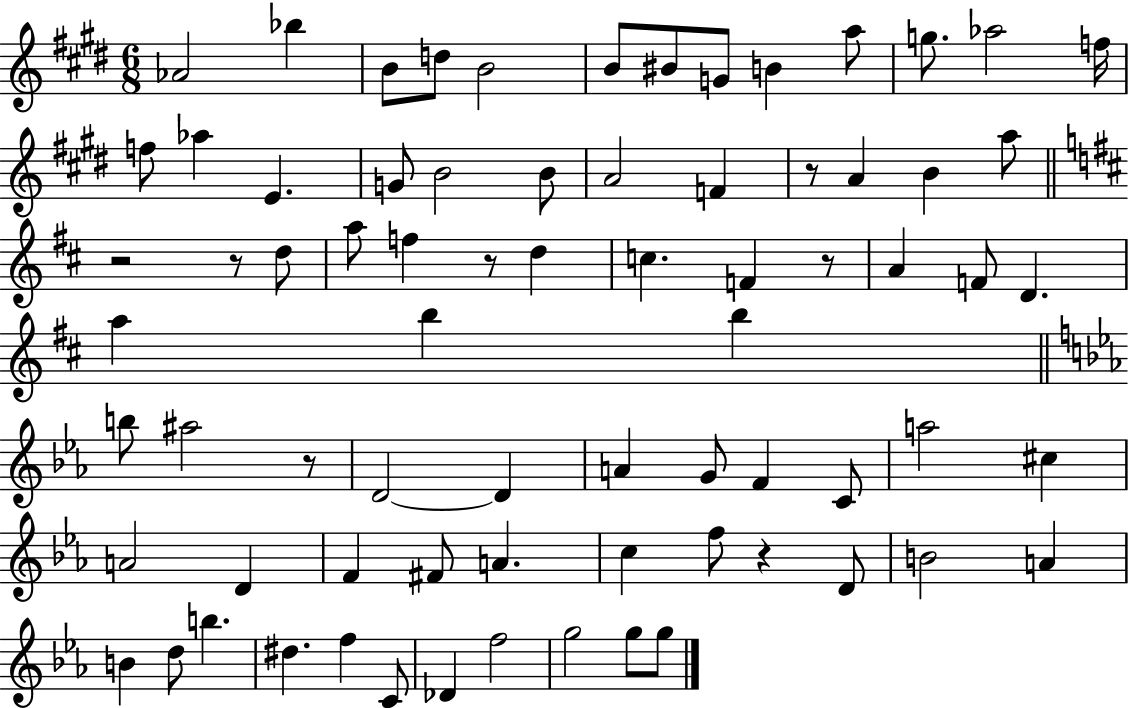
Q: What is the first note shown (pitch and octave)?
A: Ab4